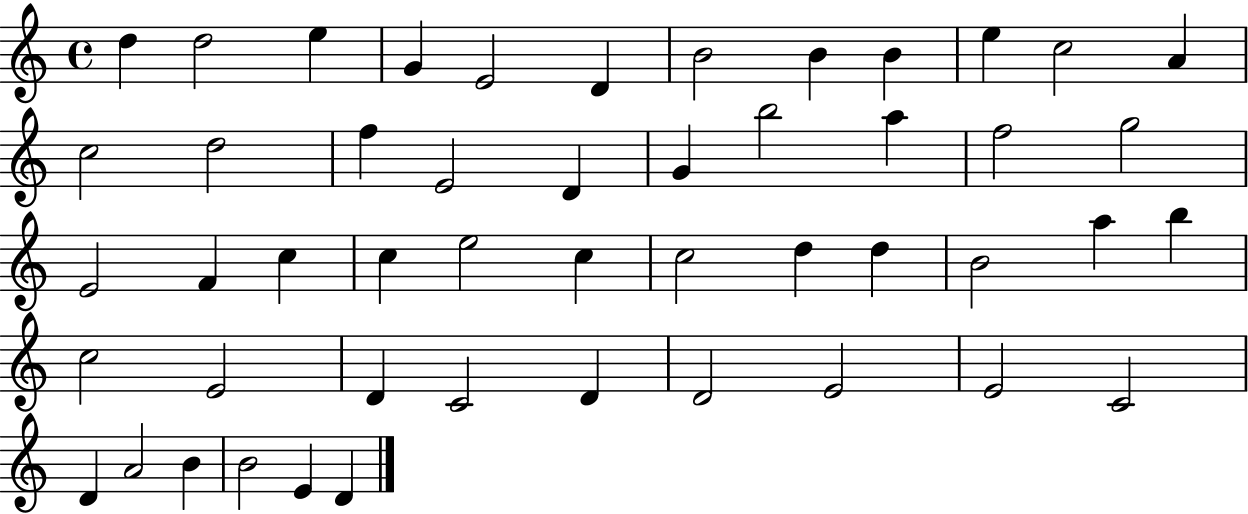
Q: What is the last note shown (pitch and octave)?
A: D4